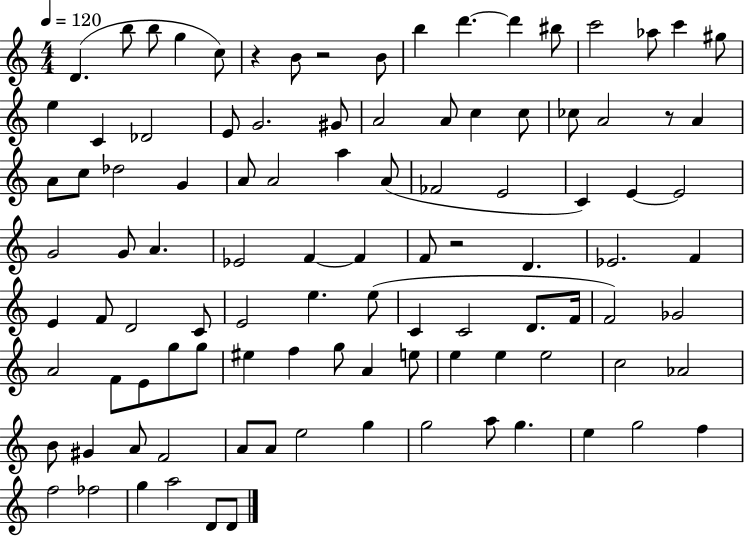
D4/q. B5/e B5/e G5/q C5/e R/q B4/e R/h B4/e B5/q D6/q. D6/q B#5/e C6/h Ab5/e C6/q G#5/e E5/q C4/q Db4/h E4/e G4/h. G#4/e A4/h A4/e C5/q C5/e Cb5/e A4/h R/e A4/q A4/e C5/e Db5/h G4/q A4/e A4/h A5/q A4/e Fb4/h E4/h C4/q E4/q E4/h G4/h G4/e A4/q. Eb4/h F4/q F4/q F4/e R/h D4/q. Eb4/h. F4/q E4/q F4/e D4/h C4/e E4/h E5/q. E5/e C4/q C4/h D4/e. F4/s F4/h Gb4/h A4/h F4/e E4/e G5/e G5/e E#5/q F5/q G5/e A4/q E5/e E5/q E5/q E5/h C5/h Ab4/h B4/e G#4/q A4/e F4/h A4/e A4/e E5/h G5/q G5/h A5/e G5/q. E5/q G5/h F5/q F5/h Fb5/h G5/q A5/h D4/e D4/e